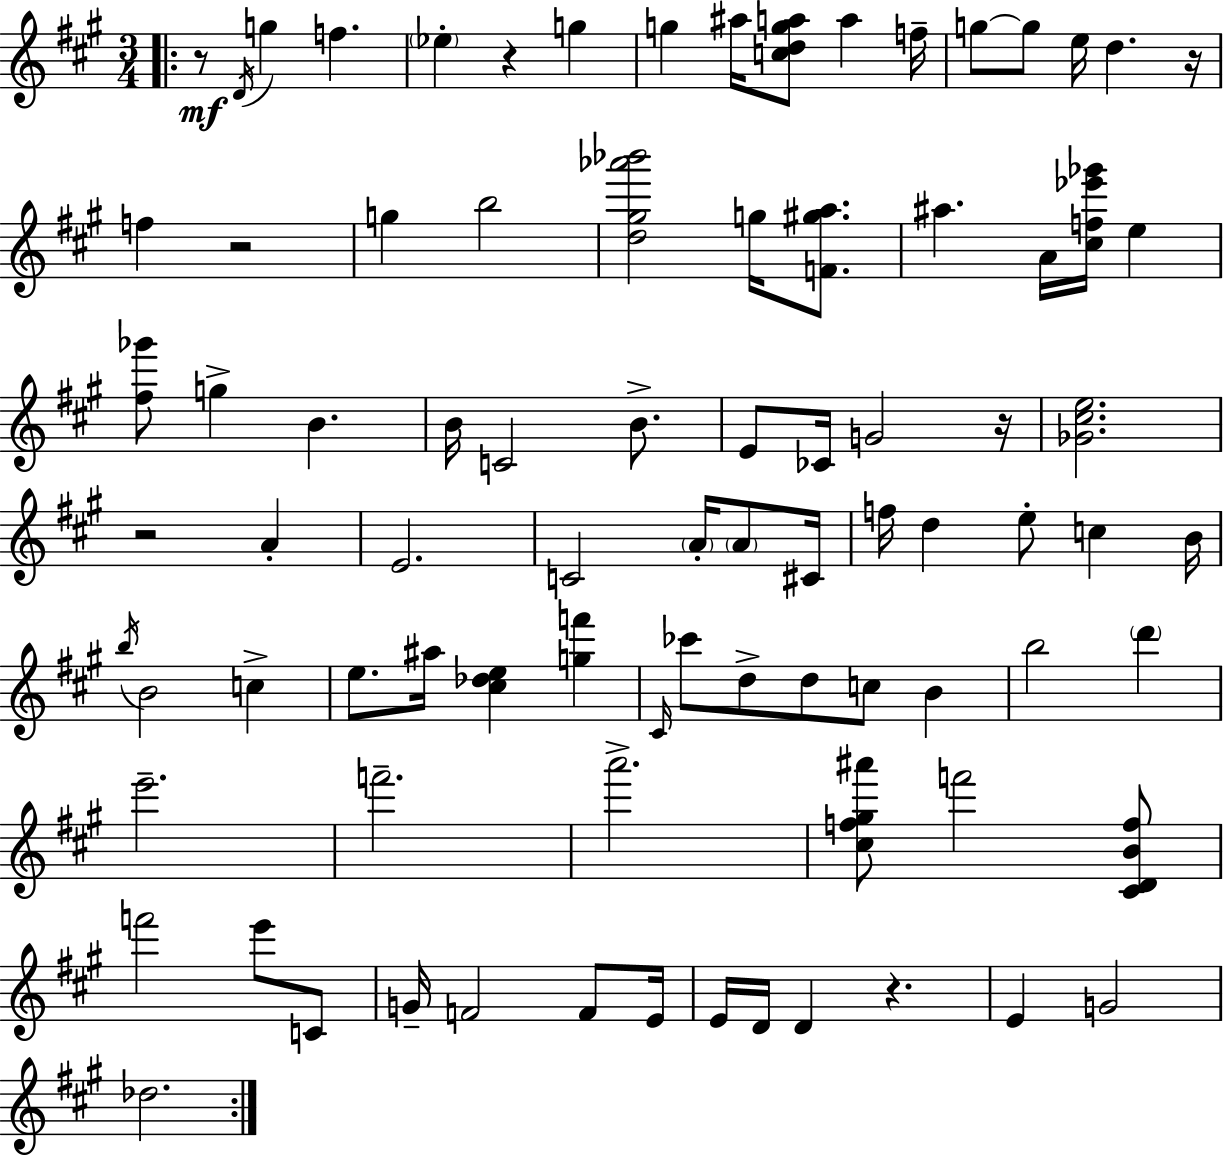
X:1
T:
M:3/4
L:1/8
K:A
|: !mf!z {/D/2} =g2 =f3 | ._e2 z2 =g2 | =g2 ^a/2 [=cd=g=a] =a2 !tenuto!=f/2 | =g- =g e/2 d3 z/2 |
=f2 z4 | =g2 b4 | [dg_a'_b']4 =g/2 [=F^g=a]3/2 | ^a3 =A/2 [c=f_e'_g']/2 =e2 |
[f_g'] !accent!=g2 B3 | B/2 =C4 !accent!B3/2 | E _C/2 =G4 z/2 | [_Gce]6 |
z4 .A2 | E6 | =C4 .A/2 A ^C/2 | =f/2 d2 .e =c2 B/2 |
{/b/2} B4 !accent!=c2 | e3/2 ^a/2 [c_de]2 [=g=f']2 | {C/2} _c' !accent!d d =c B2 | b4 d'2 |
!tenuto!e'6 | !tenuto!=f'6 | !accent!a'6 | [c=fg^a'] =f'4 [CDB=f] |
=f'4 e' =C | !tenuto!=G/2 =F4 =F E/2 | E/2 D/2 D2 z3 | E2 =G4 |
_d6 :|